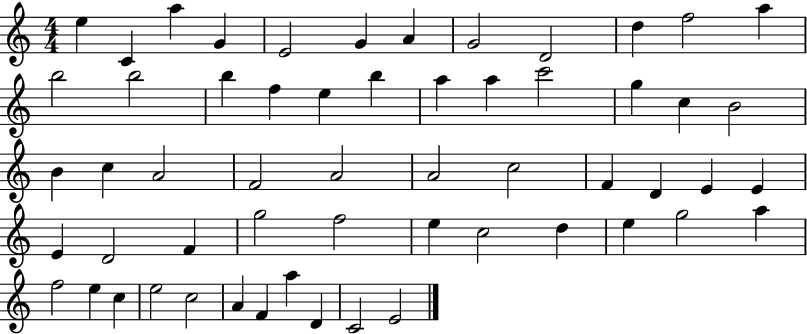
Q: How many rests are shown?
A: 0